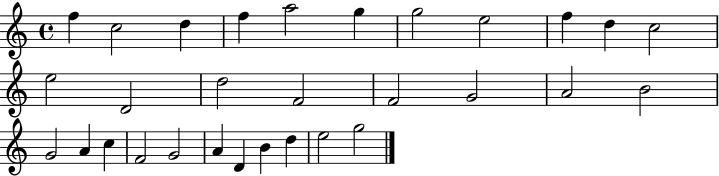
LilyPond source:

{
  \clef treble
  \time 4/4
  \defaultTimeSignature
  \key c \major
  f''4 c''2 d''4 | f''4 a''2 g''4 | g''2 e''2 | f''4 d''4 c''2 | \break e''2 d'2 | d''2 f'2 | f'2 g'2 | a'2 b'2 | \break g'2 a'4 c''4 | f'2 g'2 | a'4 d'4 b'4 d''4 | e''2 g''2 | \break \bar "|."
}